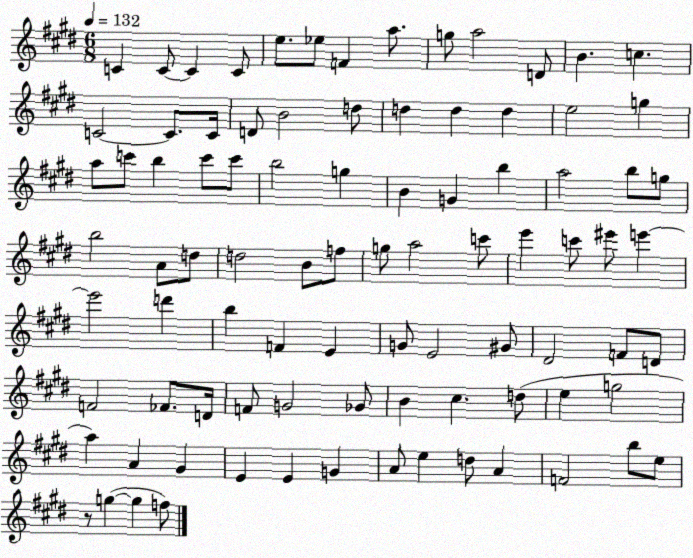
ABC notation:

X:1
T:
M:6/8
L:1/8
Q:1/4=132
K:E
=C2 =C- =C2 =C | e3/2 _e =F2 a3/2 | =g a4 =D | B3 =c3 |
=C4- =C3/2 =C/2 | =D B4 =d | =d2 =d2 =d2 | e4 =g2 |
a =c' b2 =c' =c' | b4 =g2 | B2 =G2 b2 | a4 b =g |
b4 A =d | =d4 B =f | =g a4 =c' | e'2 =c' ^e' =e'2- |
e'4 =d'2 | b2 =F2 E2 | =G E4 ^G | D4 =F =D |
=F4 _F3/2 =D/2 | =F =G4 _G | B2 c3 (=d | e2 =g4 |
a2) A2 G2 | E2 E2 =G2 | A e2 =d A2 | =F4 b e |
z (=g2- =g2 =f) |]